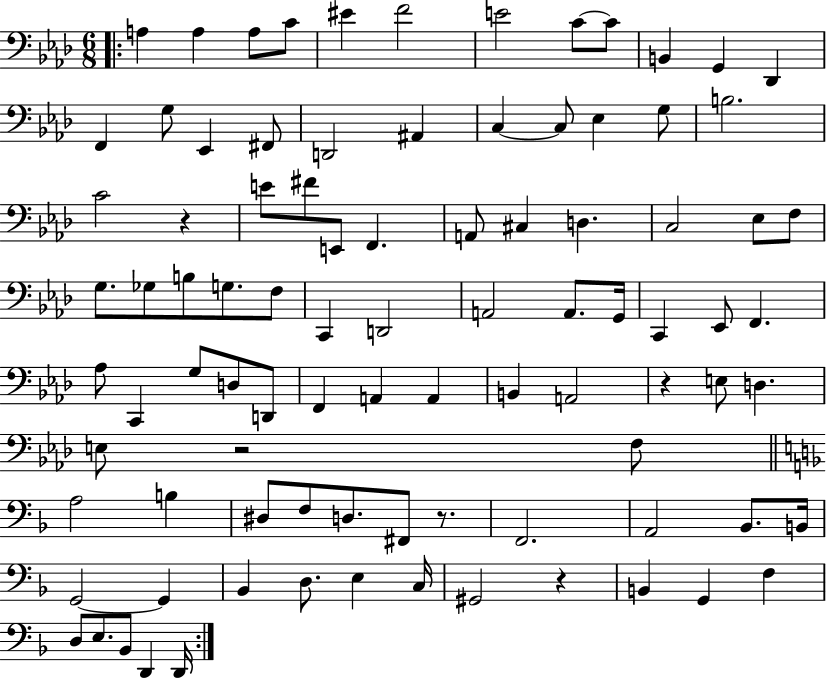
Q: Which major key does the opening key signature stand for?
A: Ab major